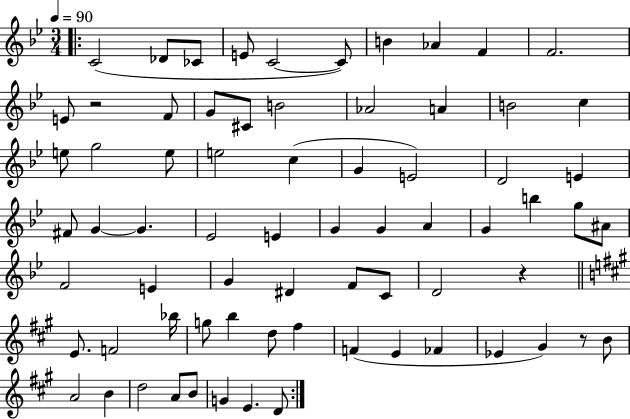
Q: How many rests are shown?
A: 3